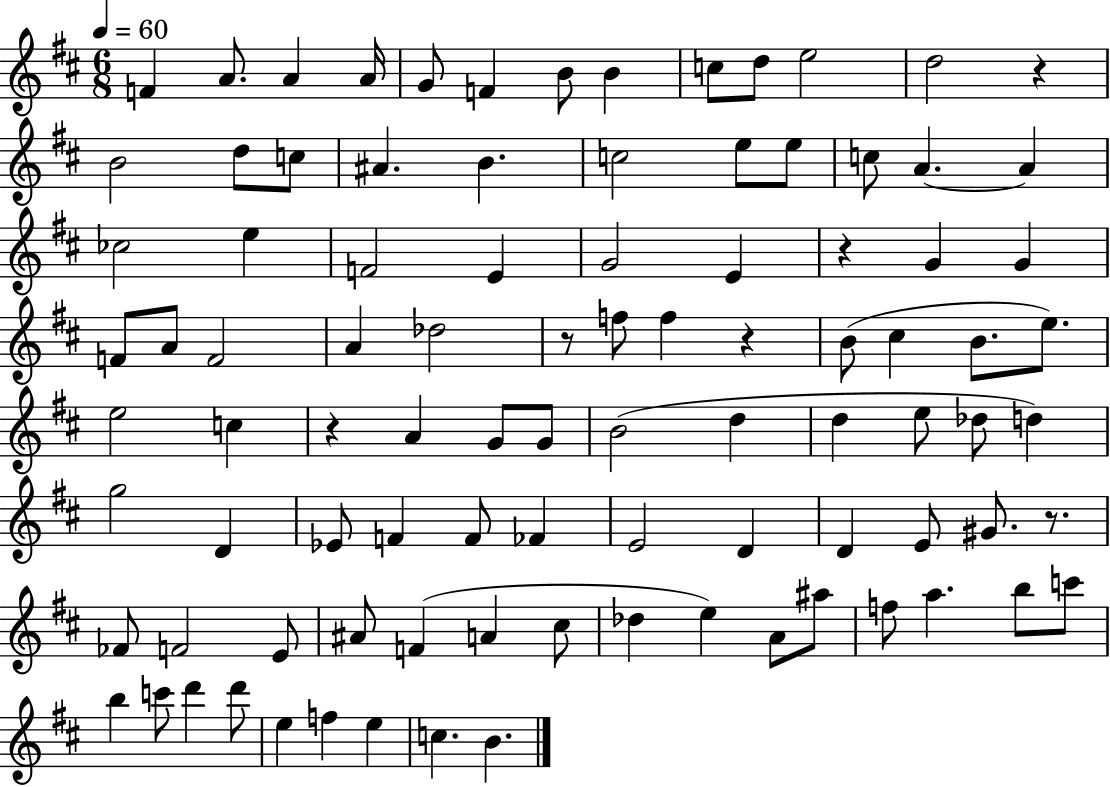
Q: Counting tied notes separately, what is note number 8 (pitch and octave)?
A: B4